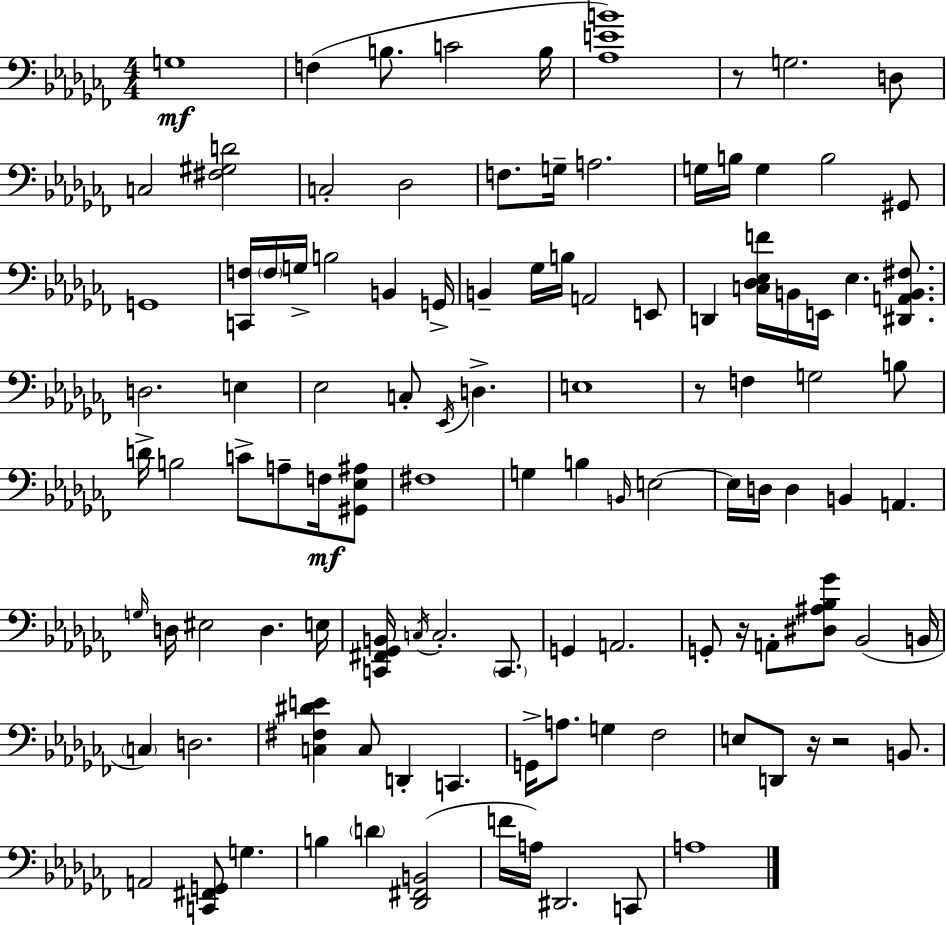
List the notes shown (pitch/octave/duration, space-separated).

G3/w F3/q B3/e. C4/h B3/s [Ab3,E4,B4]/w R/e G3/h. D3/e C3/h [F#3,G#3,D4]/h C3/h Db3/h F3/e. G3/s A3/h. G3/s B3/s G3/q B3/h G#2/e G2/w [C2,F3]/s F3/s G3/s B3/h B2/q G2/s B2/q Gb3/s B3/s A2/h E2/e D2/q [C3,Db3,Eb3,F4]/s B2/s E2/s Eb3/q. [D#2,A2,B2,F#3]/e. D3/h. E3/q Eb3/h C3/e {Eb2/s} D3/q. E3/w R/e F3/q G3/h B3/e D4/s B3/h C4/e A3/e F3/s [G#2,Eb3,A#3]/e F#3/w G3/q B3/q {B2/s} E3/h E3/s D3/s D3/q B2/q A2/q. {G3/s} D3/s E#3/h D3/q. E3/s [C2,F#2,Gb2,B2]/s {C3/s} C3/h. C2/e. G2/q A2/h. G2/e R/s A2/e [D#3,A#3,Bb3,Gb4]/e Bb2/h B2/s C3/q D3/h. [C3,F#3,D#4,E4]/q C3/e D2/q C2/q. G2/s A3/e. G3/q Fb3/h E3/e D2/e R/s R/h B2/e. A2/h [C2,F#2,G2]/e G3/q. B3/q D4/q [Db2,F#2,B2]/h F4/s A3/s D#2/h. C2/e A3/w